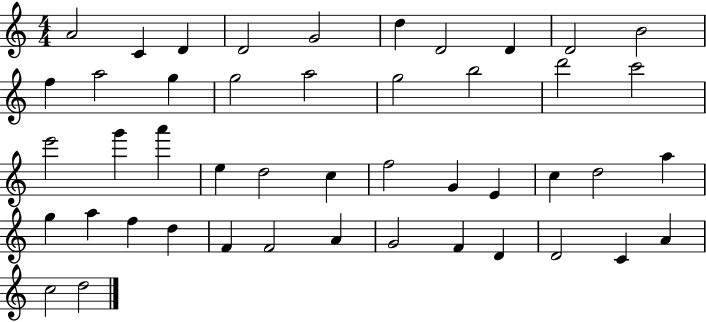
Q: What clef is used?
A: treble